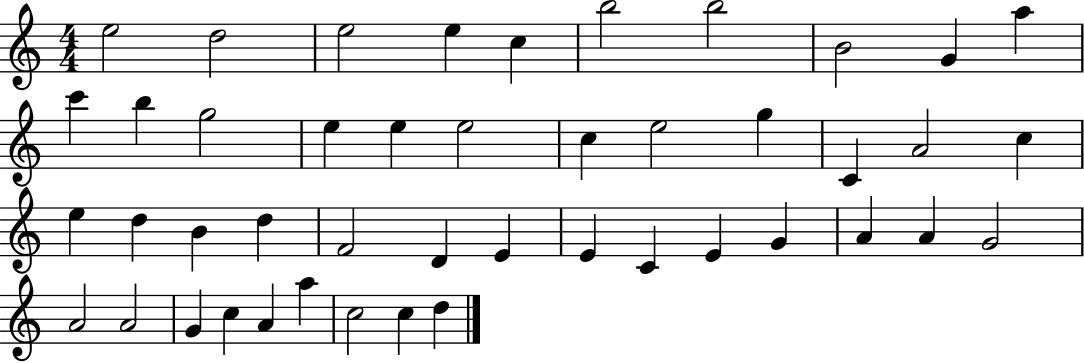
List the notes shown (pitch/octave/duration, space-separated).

E5/h D5/h E5/h E5/q C5/q B5/h B5/h B4/h G4/q A5/q C6/q B5/q G5/h E5/q E5/q E5/h C5/q E5/h G5/q C4/q A4/h C5/q E5/q D5/q B4/q D5/q F4/h D4/q E4/q E4/q C4/q E4/q G4/q A4/q A4/q G4/h A4/h A4/h G4/q C5/q A4/q A5/q C5/h C5/q D5/q